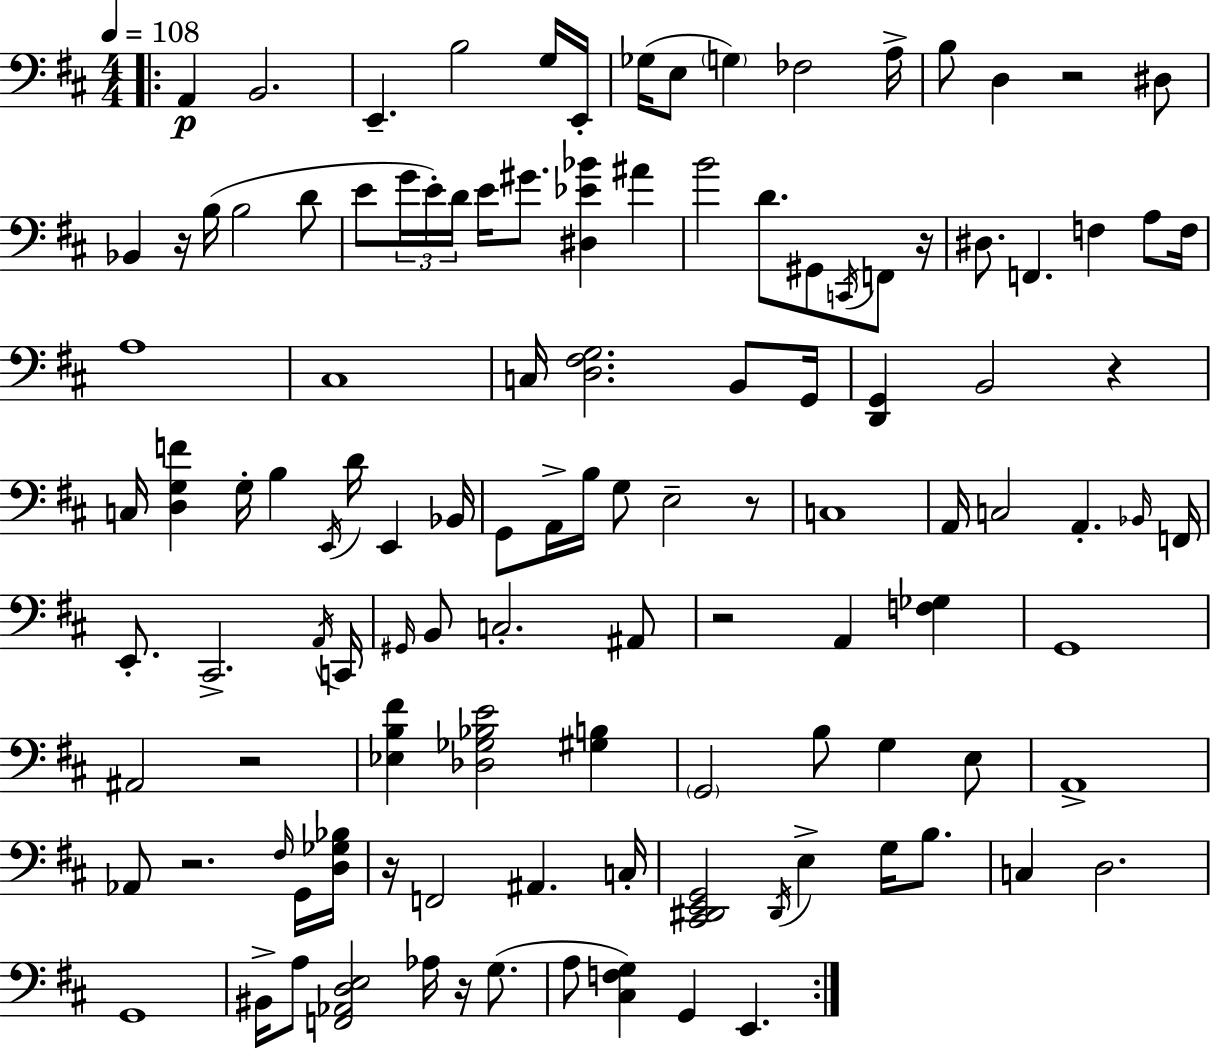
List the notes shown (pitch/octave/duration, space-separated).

A2/q B2/h. E2/q. B3/h G3/s E2/s Gb3/s E3/e G3/q Fb3/h A3/s B3/e D3/q R/h D#3/e Bb2/q R/s B3/s B3/h D4/e E4/e 3(G4/s E4/s D4/s) E4/s G#4/e. [D#3,Eb4,Bb4]/q A#4/q B4/h D4/e. G#2/e {C2/s} F2/e R/s D#3/e. F2/q. F3/q A3/e F3/s A3/w C#3/w C3/s [D3,F#3,G3]/h. B2/e G2/s [D2,G2]/q B2/h R/q C3/s [D3,G3,F4]/q G3/s B3/q {E2/s} D4/s E2/q Bb2/s G2/e A2/s B3/s G3/e E3/h R/e C3/w A2/s C3/h A2/q. {Bb2/s} F2/s E2/e. C#2/h. {A2/s} C2/s {G#2/s} B2/e C3/h. A#2/e R/h A2/q [F3,Gb3]/q G2/w A#2/h R/h [Eb3,B3,F#4]/q [Db3,Gb3,Bb3,E4]/h [G#3,B3]/q G2/h B3/e G3/q E3/e A2/w Ab2/e R/h. {F#3/s} G2/s [D3,Gb3,Bb3]/s R/s F2/h A#2/q. C3/s [C#2,D#2,E2,G2]/h {D#2/s} E3/q G3/s B3/e. C3/q D3/h. G2/w B#2/s A3/e [F2,Ab2,D3,E3]/h Ab3/s R/s G3/e. A3/e [C#3,F3,G3]/q G2/q E2/q.